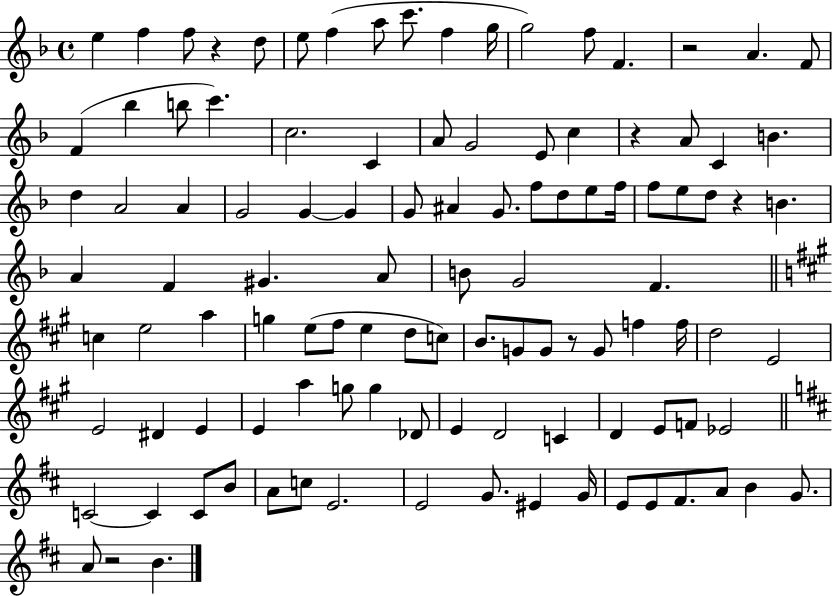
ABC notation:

X:1
T:
M:C
L:1/8
K:F
e2 f2 f z2 d | e (f2 a c'3/2 f2 g/2 | g4) f F3 | z4 A3 F |
(F2 b2 =b c'3) | c6 C2 | A G4 E c2 | z2 A C2 =B3 |
d2 A4 A2 | G4 G2- G2 | G ^A2 G3/2 f d e f/2 | f e d z2 =B3 |
A2 F2 ^G3 A | =B G4 F3 ||
K:A
=c2 e4 a2 | =g2 (e f e2 d =c) | B3/2 =G =G z =G =f2 =f/2 | d4 E4 |
E4 ^D2 E2 | E2 a2 =g =g2 _D | E2 D4 =C2 | D2 E =F _E4 ||
K:D
=C4- =C2 =C B | A =c E6 | E4 G3/2 ^E2 G/2 | E E F3/2 A B2 G3/2 |
A z4 B3 |]